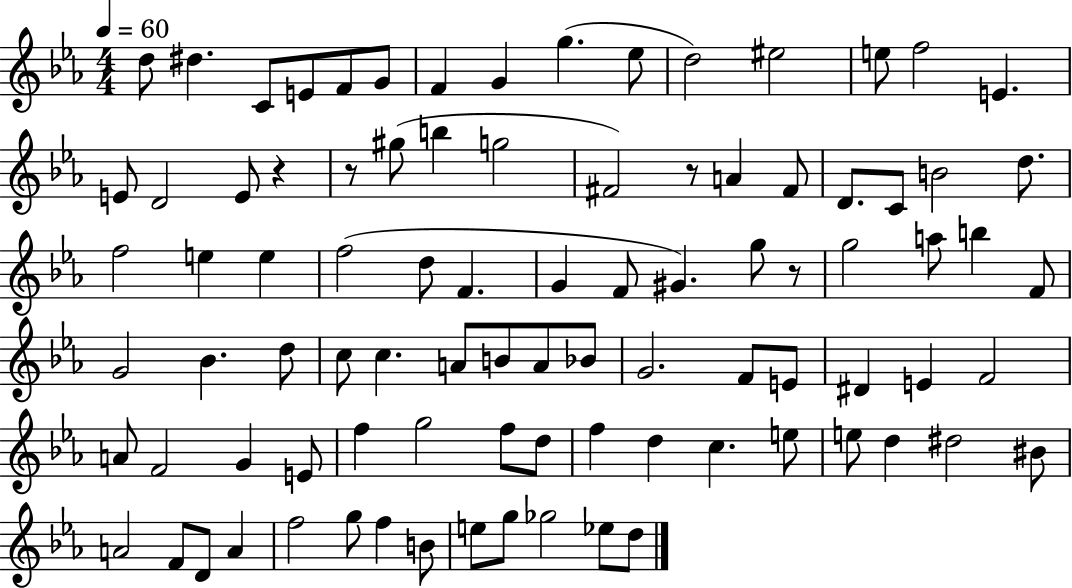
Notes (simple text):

D5/e D#5/q. C4/e E4/e F4/e G4/e F4/q G4/q G5/q. Eb5/e D5/h E#5/h E5/e F5/h E4/q. E4/e D4/h E4/e R/q R/e G#5/e B5/q G5/h F#4/h R/e A4/q F#4/e D4/e. C4/e B4/h D5/e. F5/h E5/q E5/q F5/h D5/e F4/q. G4/q F4/e G#4/q. G5/e R/e G5/h A5/e B5/q F4/e G4/h Bb4/q. D5/e C5/e C5/q. A4/e B4/e A4/e Bb4/e G4/h. F4/e E4/e D#4/q E4/q F4/h A4/e F4/h G4/q E4/e F5/q G5/h F5/e D5/e F5/q D5/q C5/q. E5/e E5/e D5/q D#5/h B#4/e A4/h F4/e D4/e A4/q F5/h G5/e F5/q B4/e E5/e G5/e Gb5/h Eb5/e D5/e